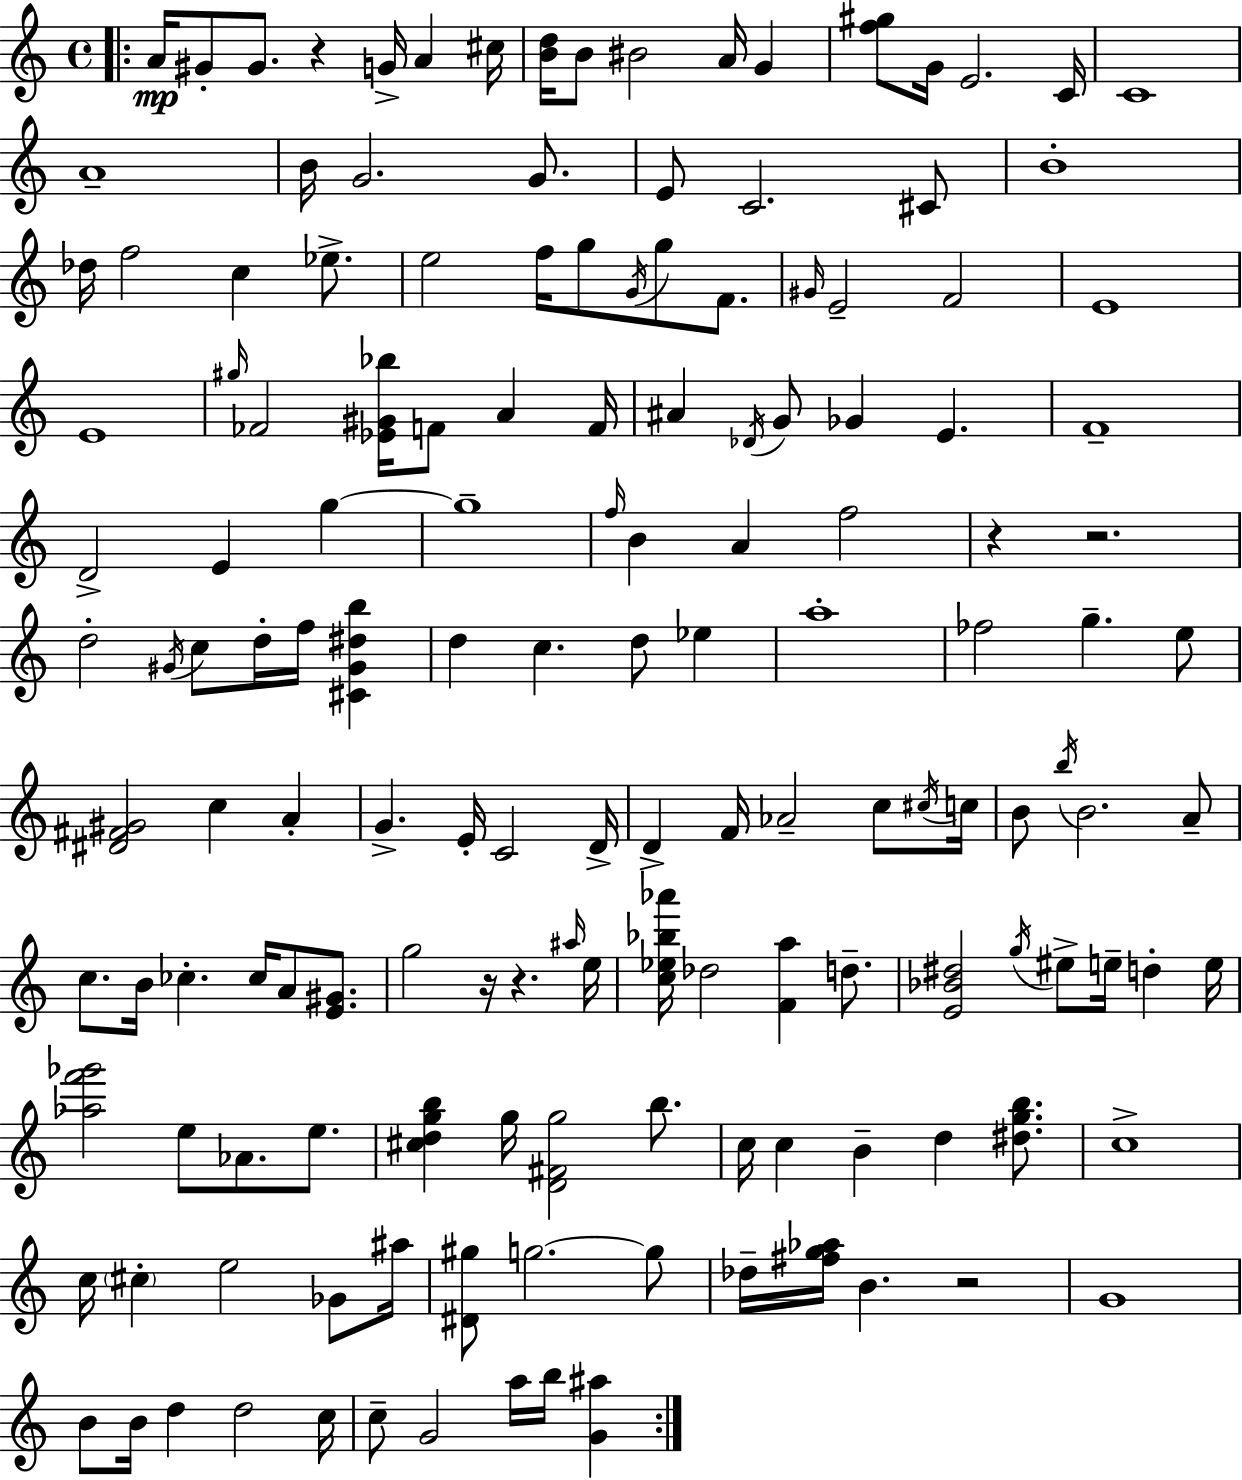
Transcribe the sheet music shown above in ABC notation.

X:1
T:
M:C
L:1/8
K:C
|: !mp!A/2 .^G ^G3/2 z2 !accent!=G/2 A2 ^c/2 | [Bd]/2 B ^B4 A/2 G2 | [f^g] =G/2 E6 C/2 | C8 |
!tenuto!A8 | B/2 G6 G3/2 | E C6 ^C | .B8 |
_d/2 f4 c2 !accent!_e3/2 | e4 f/2 g {/G/2} g F3/2 | {^G/2} !tenuto!E4 F4 | E8 |
E8 | {^g/2} _F4 [_E^G_b]/2 =F A2 =F/2 | ^A2 {/_D/2} G _G2 E3 | !tenuto!F8 |
!accent!D4 E2 g2- | !tenuto!g8 | {f/2} B2 A2 f4 | z2 z6 |
.d4 {/^G/2} c .d/2 f/2 [^C^G^db]2 | d2 c3 d _e2 | .a8 | _f4 !tenuto!g3 e |
[^D^F^G]4 c2 .A2 | !accent!G3 .E/2 C4 !accent!D/2 | !accent!D2 F/2 !tenuto!_A4 c {/^c/2} =c/2 | B {/b/2} B6 !tenuto!A |
c3/2 B/2 ._c3 _c/2 A [E^G]3/2 | g4 z/2 z3 {^a/2} e/2 | [c_e_b_a']/2 _d4 [F=a]2 !tenuto!=d3/2 | [E_B^d]4 {/g/2} !accent!^e !tenuto!=e/2 .=d2 =e/2 |
[_af'_g']4 e _A3/2 e3/2 | [^cdgb]2 g/2 [D^Fg]4 b3/2 | c/2 c2 !tenuto!B2 d2 [^dgb]3/2 | !accent!c8 |
c/2 .^c2 e4 _G ^a/2 | [^D^g] =g6- =g | !tenuto!_d/2 [^fg_a]/2 B3 z4 | G8 |
B B/2 d2 d4 c/2 | !tenuto!c G4 a/2 b/2 [G^a]2 :|